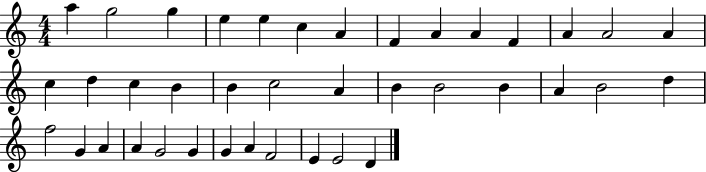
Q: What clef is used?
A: treble